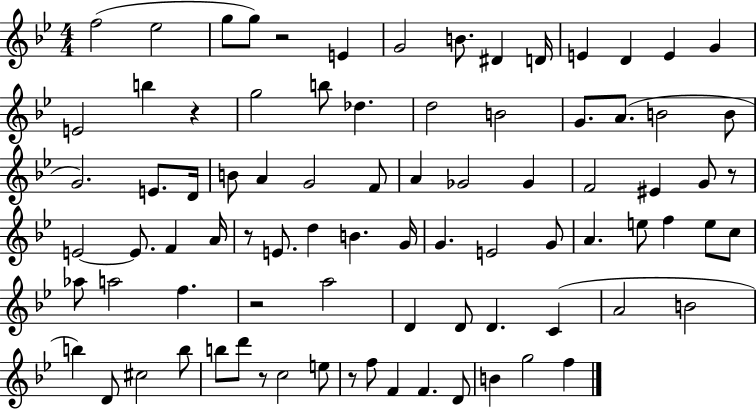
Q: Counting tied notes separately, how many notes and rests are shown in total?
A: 85